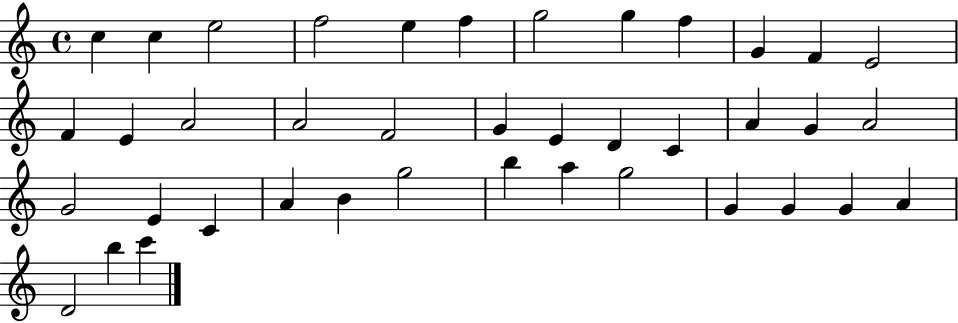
X:1
T:
M:C
L:1/8
K:C
c2 c2 e4 | f4 e2 f2 | g4 g2 f2 | G2 F2 E4 |
F2 E2 A4 | A4 F4 | G2 E2 D2 C2 | A2 G2 A4 |
G4 E2 C2 | A2 B2 g4 | b2 a2 g4 | G2 G2 G2 A2 |
D4 b2 c'2 |]